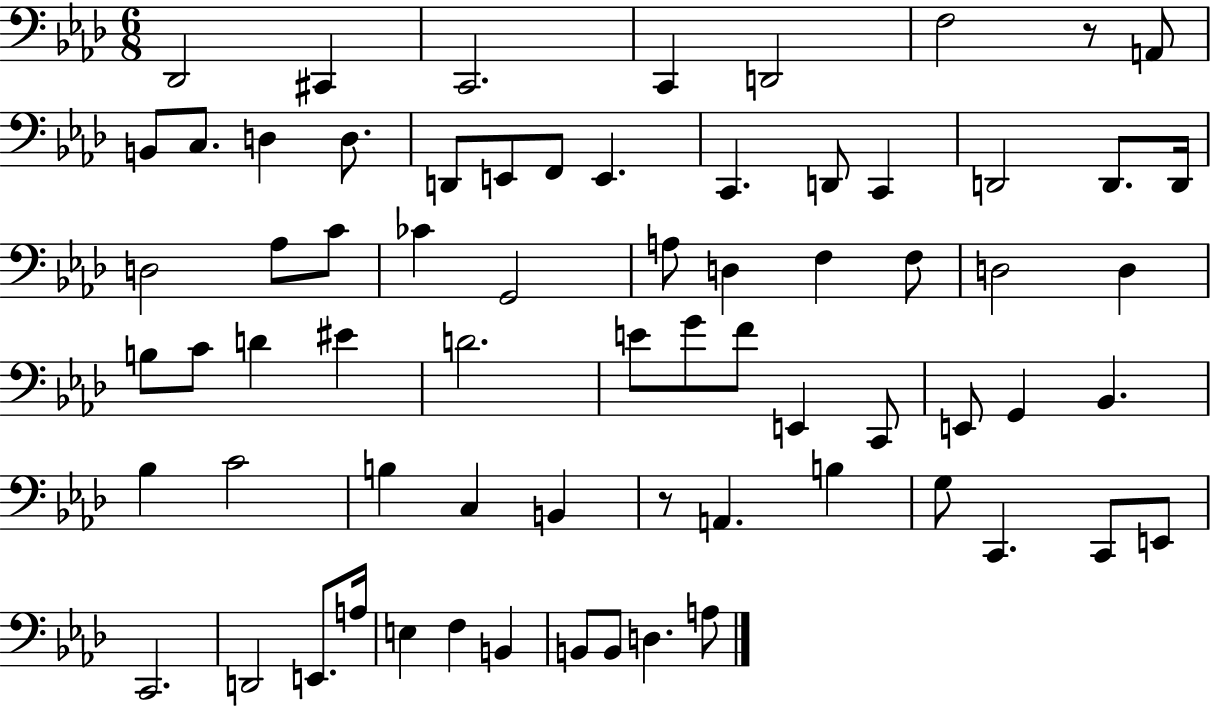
Db2/h C#2/q C2/h. C2/q D2/h F3/h R/e A2/e B2/e C3/e. D3/q D3/e. D2/e E2/e F2/e E2/q. C2/q. D2/e C2/q D2/h D2/e. D2/s D3/h Ab3/e C4/e Cb4/q G2/h A3/e D3/q F3/q F3/e D3/h D3/q B3/e C4/e D4/q E#4/q D4/h. E4/e G4/e F4/e E2/q C2/e E2/e G2/q Bb2/q. Bb3/q C4/h B3/q C3/q B2/q R/e A2/q. B3/q G3/e C2/q. C2/e E2/e C2/h. D2/h E2/e. A3/s E3/q F3/q B2/q B2/e B2/e D3/q. A3/e